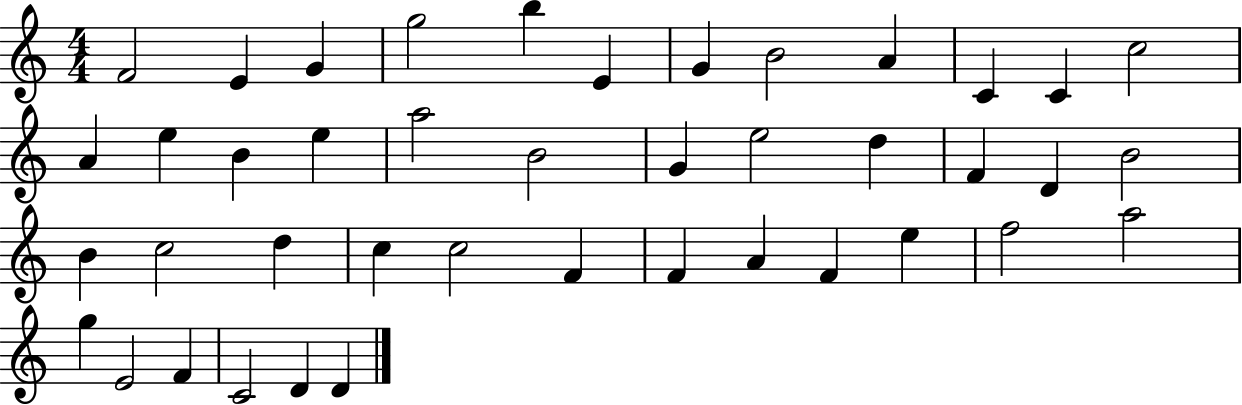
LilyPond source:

{
  \clef treble
  \numericTimeSignature
  \time 4/4
  \key c \major
  f'2 e'4 g'4 | g''2 b''4 e'4 | g'4 b'2 a'4 | c'4 c'4 c''2 | \break a'4 e''4 b'4 e''4 | a''2 b'2 | g'4 e''2 d''4 | f'4 d'4 b'2 | \break b'4 c''2 d''4 | c''4 c''2 f'4 | f'4 a'4 f'4 e''4 | f''2 a''2 | \break g''4 e'2 f'4 | c'2 d'4 d'4 | \bar "|."
}